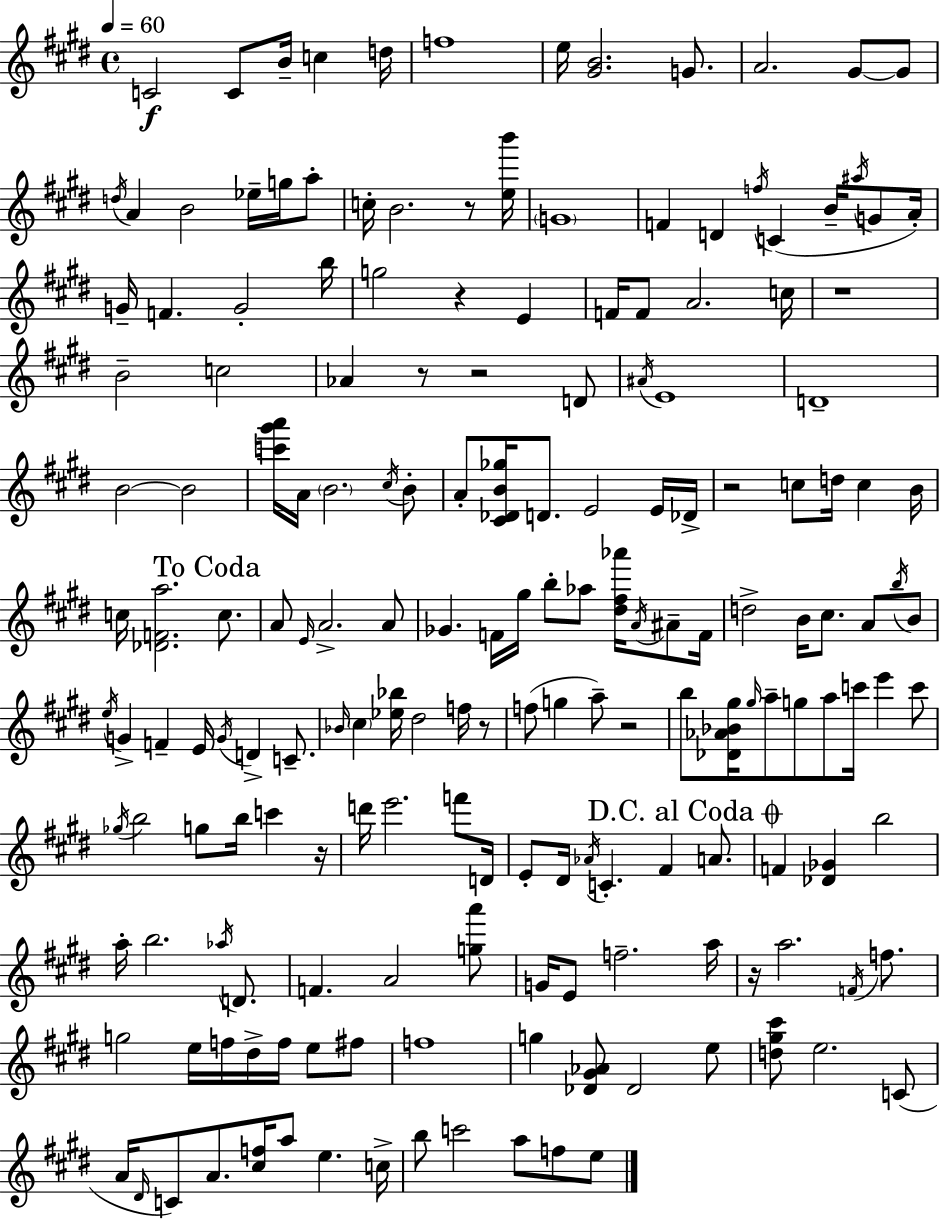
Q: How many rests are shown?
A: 10